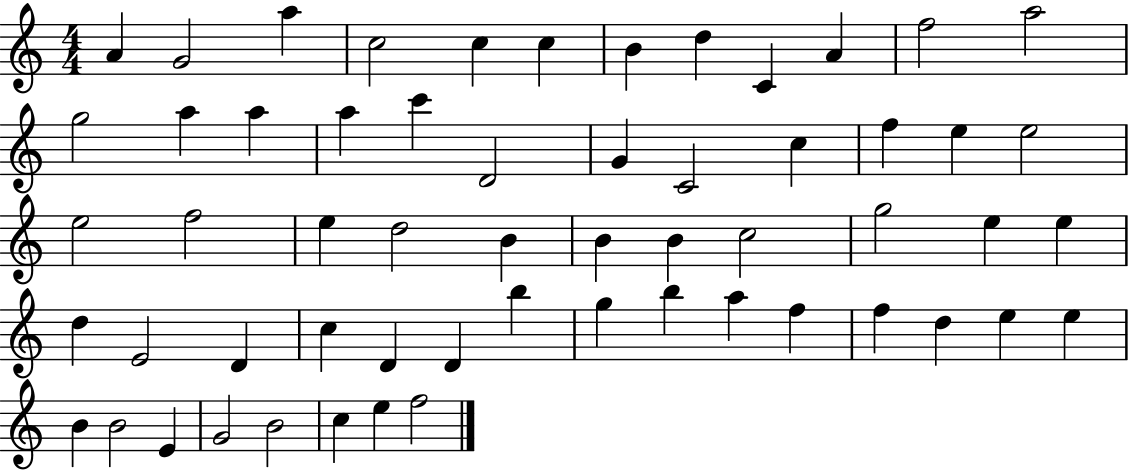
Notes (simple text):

A4/q G4/h A5/q C5/h C5/q C5/q B4/q D5/q C4/q A4/q F5/h A5/h G5/h A5/q A5/q A5/q C6/q D4/h G4/q C4/h C5/q F5/q E5/q E5/h E5/h F5/h E5/q D5/h B4/q B4/q B4/q C5/h G5/h E5/q E5/q D5/q E4/h D4/q C5/q D4/q D4/q B5/q G5/q B5/q A5/q F5/q F5/q D5/q E5/q E5/q B4/q B4/h E4/q G4/h B4/h C5/q E5/q F5/h